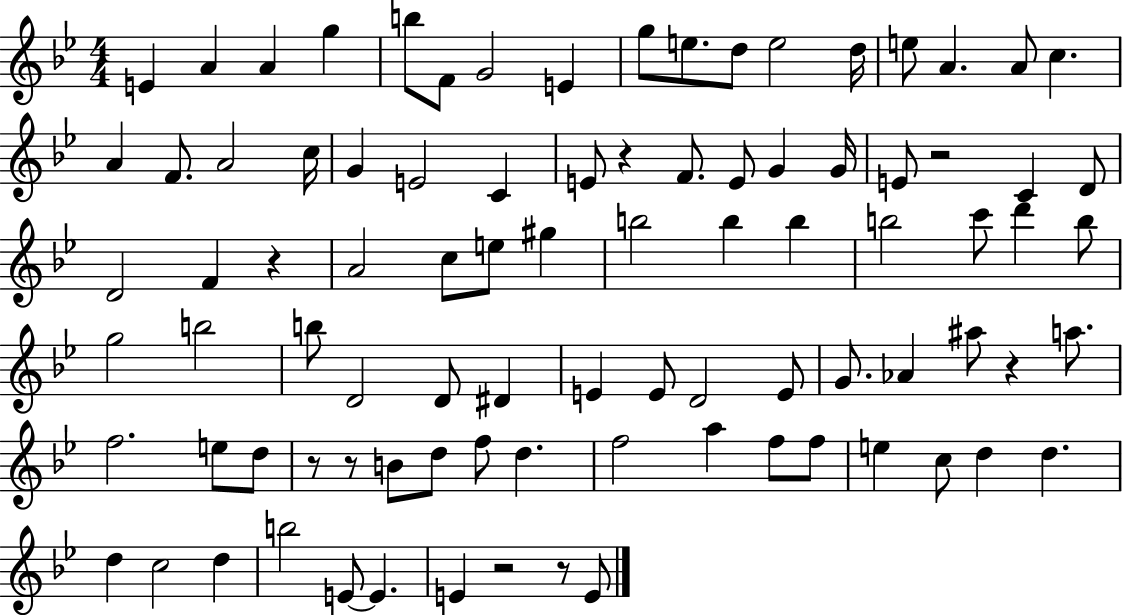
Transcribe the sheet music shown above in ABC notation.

X:1
T:
M:4/4
L:1/8
K:Bb
=E2 A2 A2 g2 | =b F G4 =E2 | g =e3/2 d =e4 d/2 | =e A3 A c3 |
A2 F3/2 A4 c/2 | G2 =E4 C2 | =E z2 F3/2 =E G2 G/2 | =E z4 C2 D |
D4 F2 z2 | A4 c =e ^g2 | =b4 =b2 =b2 | =b4 c' d'2 =b |
g4 =b4 | =b D4 D ^D2 | =E2 =E D4 =E | G3/2 _A2 ^a z2 =a3/2 |
f6 =e d | z z =B d f d3 | f4 a2 f f | =e2 c d2 d3 |
d2 c4 d2 | =b4 =E- =E3 | =E2 z4 z =E |]